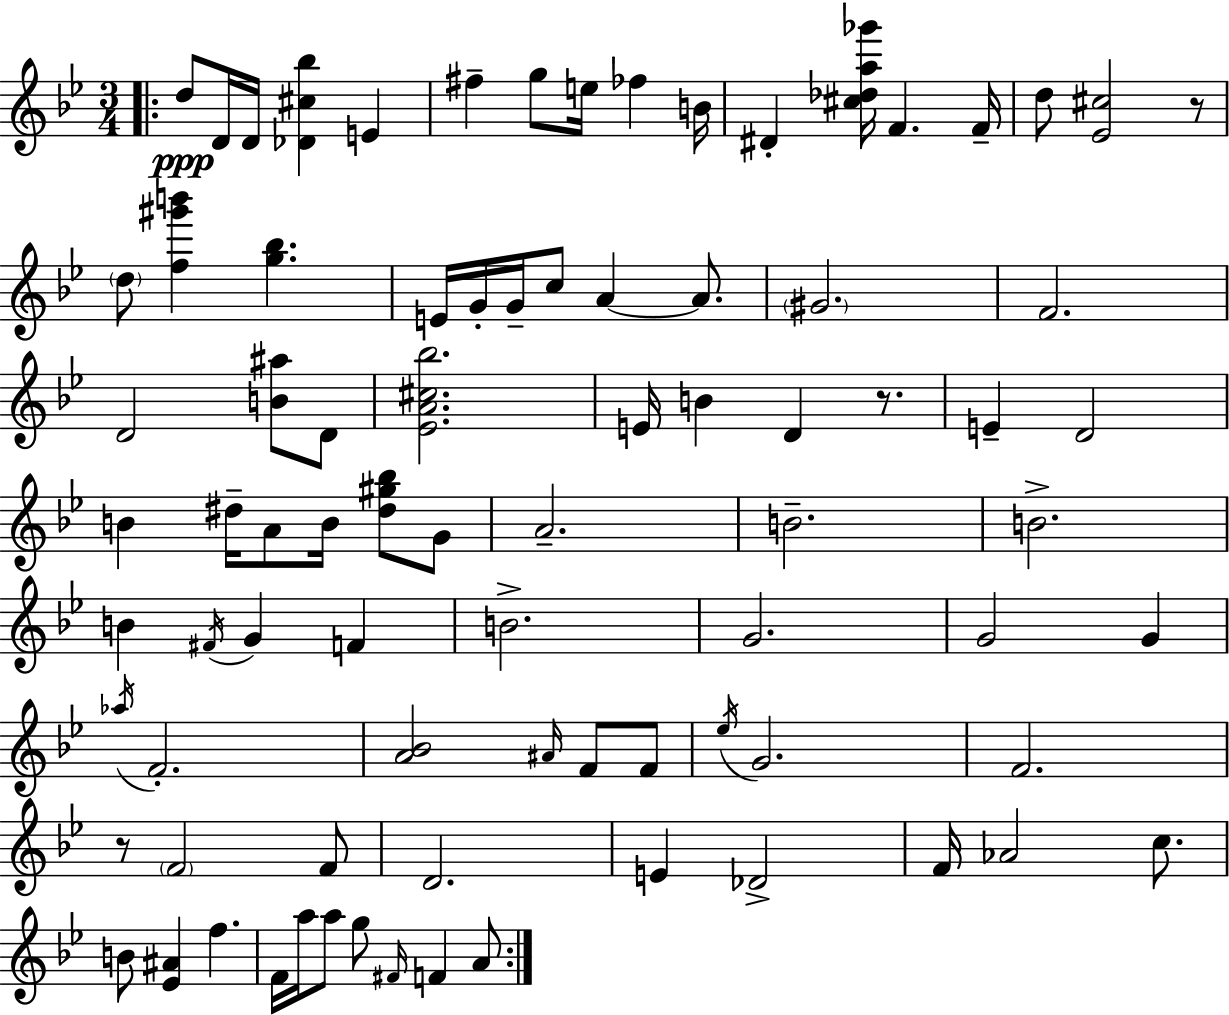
{
  \clef treble
  \numericTimeSignature
  \time 3/4
  \key bes \major
  \repeat volta 2 { \bar ".|:" d''8\ppp d'16 d'16 <des' cis'' bes''>4 e'4 | fis''4-- g''8 e''16 fes''4 b'16 | dis'4-. <cis'' des'' a'' ges'''>16 f'4. f'16-- | d''8 <ees' cis''>2 r8 | \break \parenthesize d''8 <f'' gis''' b'''>4 <g'' bes''>4. | e'16 g'16-. g'16-- c''8 a'4~ a'8. | \parenthesize gis'2. | f'2. | \break d'2 <b' ais''>8 d'8 | <ees' a' cis'' bes''>2. | e'16 b'4 d'4 r8. | e'4-- d'2 | \break b'4 dis''16-- a'8 b'16 <dis'' gis'' bes''>8 g'8 | a'2.-- | b'2.-- | b'2.-> | \break b'4 \acciaccatura { fis'16 } g'4 f'4 | b'2.-> | g'2. | g'2 g'4 | \break \acciaccatura { aes''16 } f'2.-. | <a' bes'>2 \grace { ais'16 } f'8 f'8 | \acciaccatura { ees''16 } g'2. | f'2. | \break r8 \parenthesize f'2 f'8 | d'2. | e'4 des'2-> | f'16 aes'2 c''8. | \break b'8 <ees' ais'>4 f''4. | f'16 a''16 a''8 g''8 \grace { fis'16 } f'4 a'8 | }
}